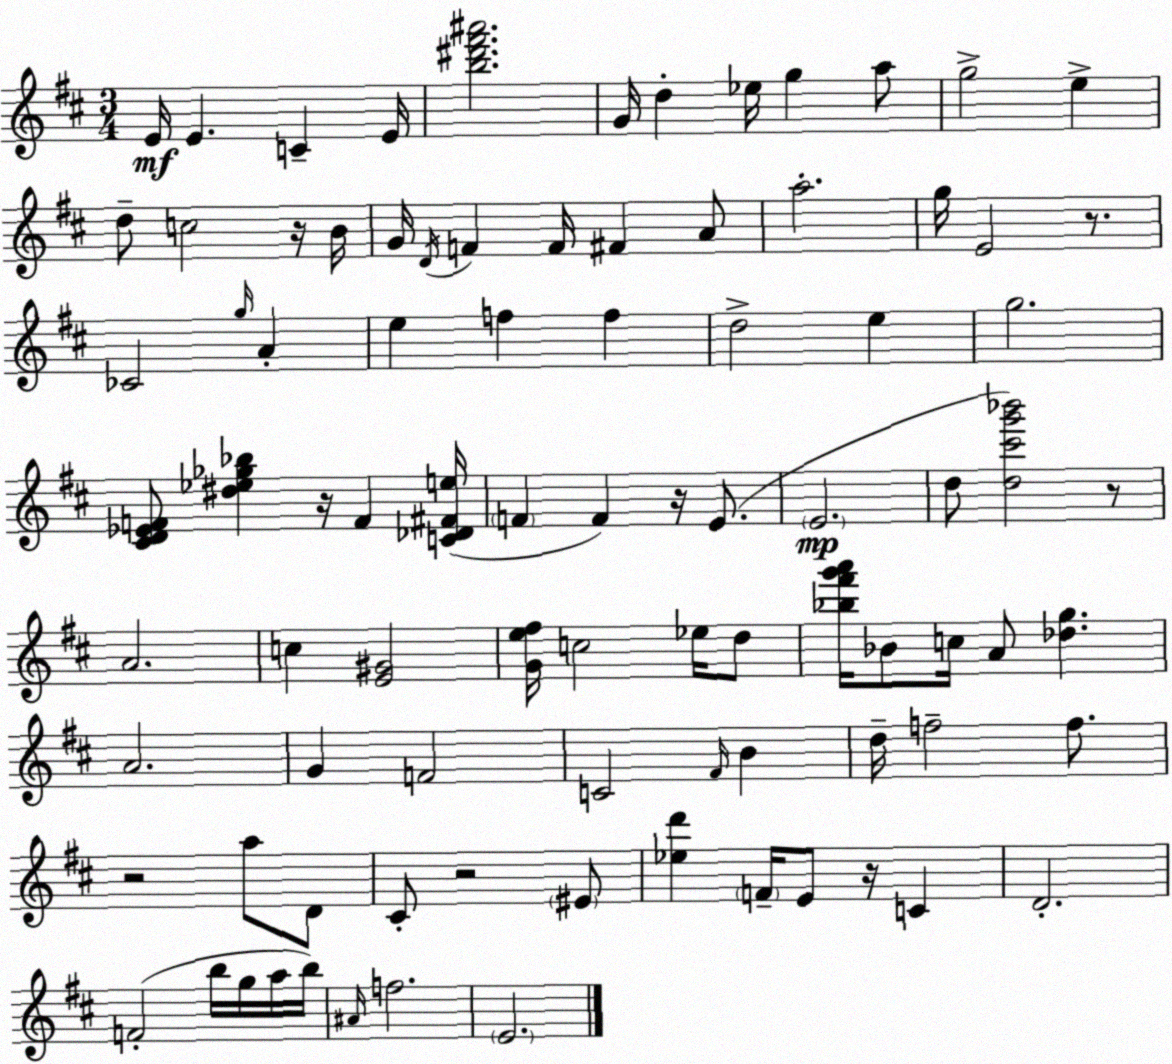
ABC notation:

X:1
T:
M:3/4
L:1/8
K:D
!mf!E/2 E3 !tenuto!=C2 E/2 | [b^d'f'^a']6 | G/2 .d2 _e/2 g2 a | !accent!g4 !accent!e2 |
!tenuto!d =c4 z/2 B/2 | G/2 {/D/2} =F2 =F/2 ^F2 A | .a6 | g/2 E4 z3/2 |
_C4 {g/2} .A2 | e2 =f2 =f2 | !accent!d4 e2 | g6 |
[CD_E=F] [^d_e_g_b]2 z/2 =F2 ([=C_D^F=e]/2 | =F2 =F2) z/2 (E3/2 | !mp!E6 | d [dc'g'_b']4) z |
A6 | =c2 [E^G]4 | [Gef]/2 =c4 _e/2 d | [_bf'g'a']/2 _B =c/2 A [_dg]3 |
A6 | G2 =F4 | =C4 {F/2} B2 | !tenuto!d/2 !tenuto!=f4 =f3/2 |
z4 a D | .C z4 ^E | [_ed']2 !tenuto!=F/2 =E z/2 =C2 | .D6 |
(.=F4 b/2 g/2 a/2 b/2) | {^A/2} =f6 | E6 |]